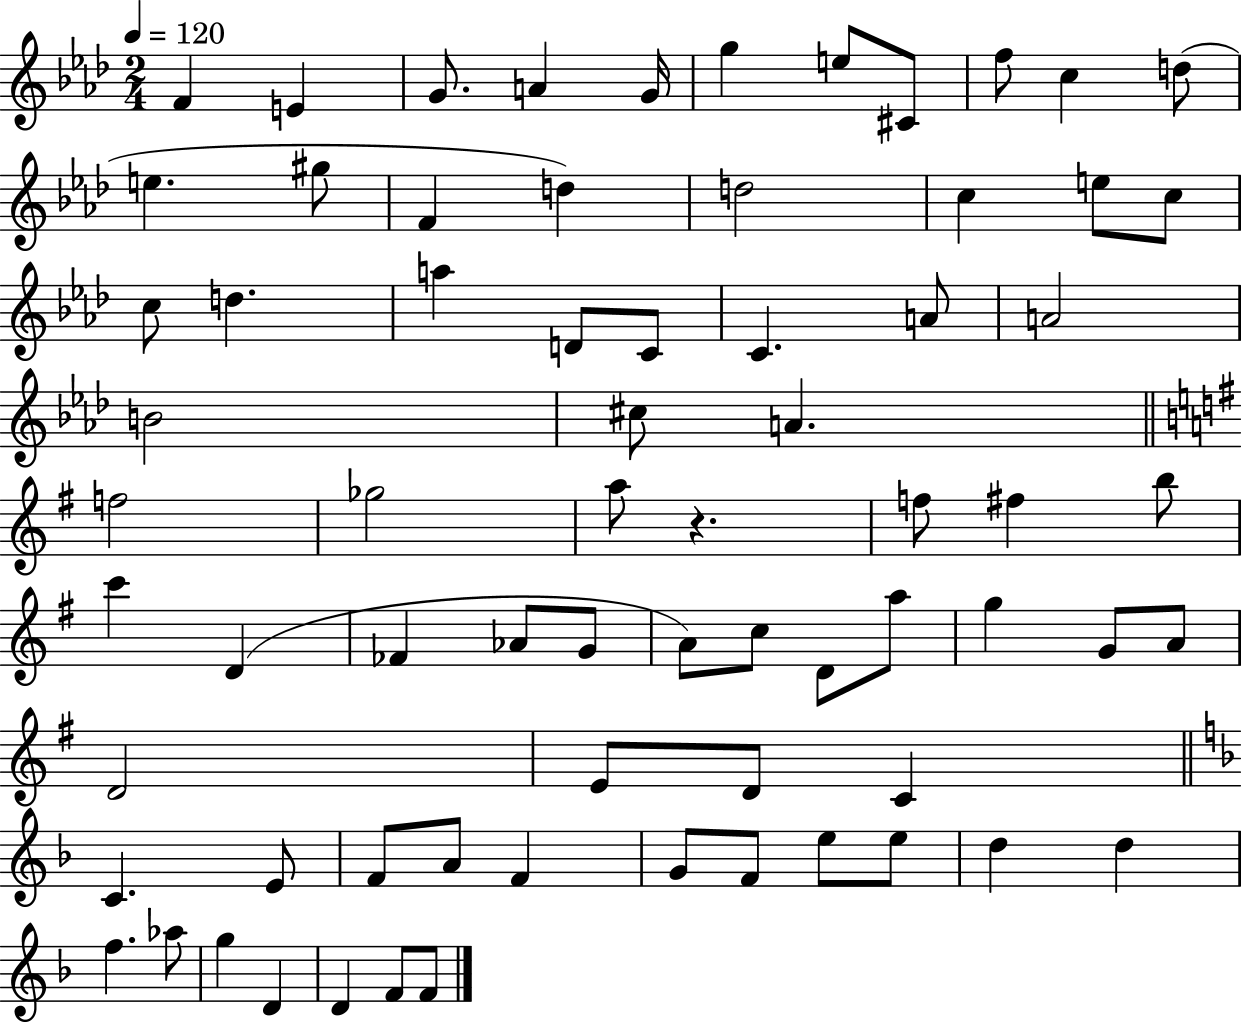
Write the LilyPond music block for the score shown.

{
  \clef treble
  \numericTimeSignature
  \time 2/4
  \key aes \major
  \tempo 4 = 120
  f'4 e'4 | g'8. a'4 g'16 | g''4 e''8 cis'8 | f''8 c''4 d''8( | \break e''4. gis''8 | f'4 d''4) | d''2 | c''4 e''8 c''8 | \break c''8 d''4. | a''4 d'8 c'8 | c'4. a'8 | a'2 | \break b'2 | cis''8 a'4. | \bar "||" \break \key g \major f''2 | ges''2 | a''8 r4. | f''8 fis''4 b''8 | \break c'''4 d'4( | fes'4 aes'8 g'8 | a'8) c''8 d'8 a''8 | g''4 g'8 a'8 | \break d'2 | e'8 d'8 c'4 | \bar "||" \break \key f \major c'4. e'8 | f'8 a'8 f'4 | g'8 f'8 e''8 e''8 | d''4 d''4 | \break f''4. aes''8 | g''4 d'4 | d'4 f'8 f'8 | \bar "|."
}